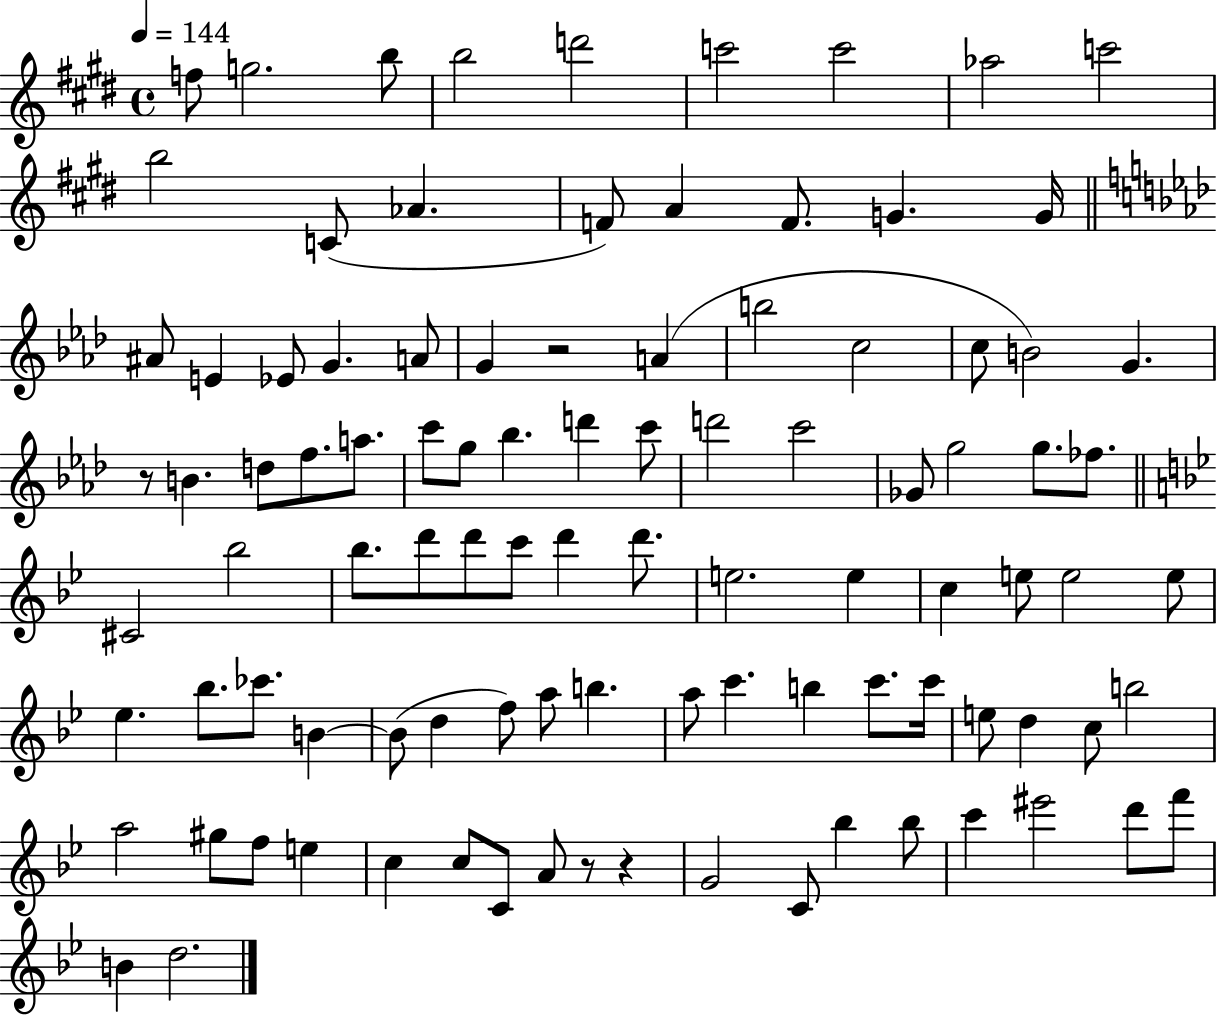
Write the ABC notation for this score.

X:1
T:
M:C
L:1/8
Q:1/4=144
K:E
=f =g6 b | b4 =d'4 | =c'4 =c'4 | _a4 =c'4 |
b4 (=C _A3 | =F) A2 =F3/2 =G3 =G/2 ||
K:Fm
^A =E2 _E G3 =A | G2 z4 (=A2 | =b4 c4 | c =B4) G3 |
z =B3 =d f3/2 =a3/2 | c' g b3 =d'2 c' | =d'4 c'4 | _G =g4 =g3/2 _f3/2 ||
K:Gm
^C4 b4 | b3/2 d' d' c' d'2 d'3/2 | =e6 =e2 | c2 =e =e4 =e |
e3 b3/2 _c'3/2 =B2- | (=B d2 f) a =b3 | a c'3 =b2 c'3/2 c'/2 | =e d2 c =b4 |
a4 ^g f =e2 | c2 c C A z z2 | G4 C b2 b | c'2 ^e'4 d' f' |
=B2 d6 |]